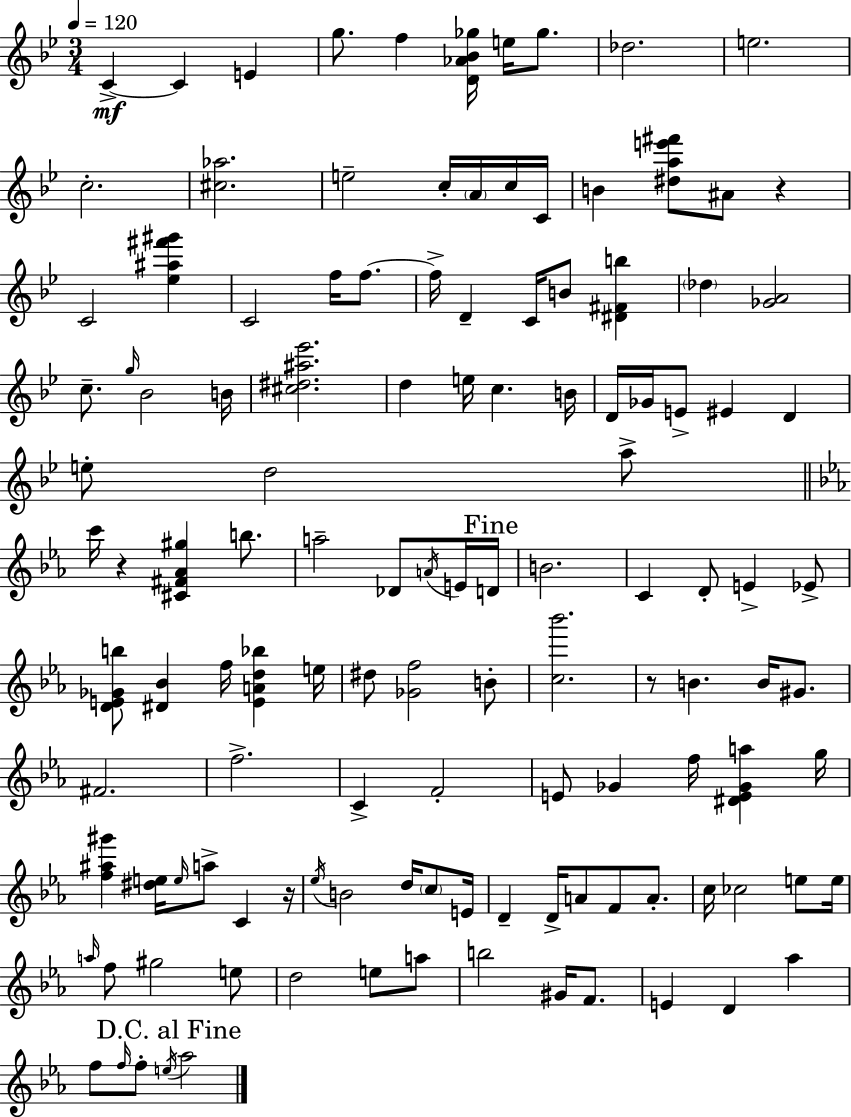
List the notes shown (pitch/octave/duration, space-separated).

C4/q C4/q E4/q G5/e. F5/q [D4,Ab4,Bb4,Gb5]/s E5/s Gb5/e. Db5/h. E5/h. C5/h. [C#5,Ab5]/h. E5/h C5/s A4/s C5/s C4/s B4/q [D#5,A5,E6,F#6]/e A#4/e R/q C4/h [Eb5,A#5,F#6,G#6]/q C4/h F5/s F5/e. F5/s D4/q C4/s B4/e [D#4,F#4,B5]/q Db5/q [Gb4,A4]/h C5/e. {G5/s} Bb4/h B4/s [C#5,D#5,A#5,Eb6]/h. D5/q E5/s C5/q. B4/s D4/s Gb4/s E4/e E#4/q D4/q E5/e D5/h A5/e C6/s R/q [C#4,F#4,Ab4,G#5]/q B5/e. A5/h Db4/e {A4/s} E4/s D4/s B4/h. C4/q D4/e E4/q Eb4/e [D4,E4,Gb4,B5]/e [D#4,Bb4]/q F5/s [E4,A4,D5,Bb5]/q E5/s D#5/e [Gb4,F5]/h B4/e [C5,Bb6]/h. R/e B4/q. B4/s G#4/e. F#4/h. F5/h. C4/q F4/h E4/e Gb4/q F5/s [D#4,E4,Gb4,A5]/q G5/s [F5,A#5,G#6]/q [D#5,E5]/s {E5/s} A5/e C4/q R/s {Eb5/s} B4/h D5/s C5/e E4/s D4/q D4/s A4/e F4/e A4/e. C5/s Cb5/h E5/e E5/s {A5/s} F5/e G#5/h E5/e D5/h E5/e A5/e B5/h G#4/s F4/e. E4/q D4/q Ab5/q F5/e {F5/s} F5/e {E5/s} Ab5/h